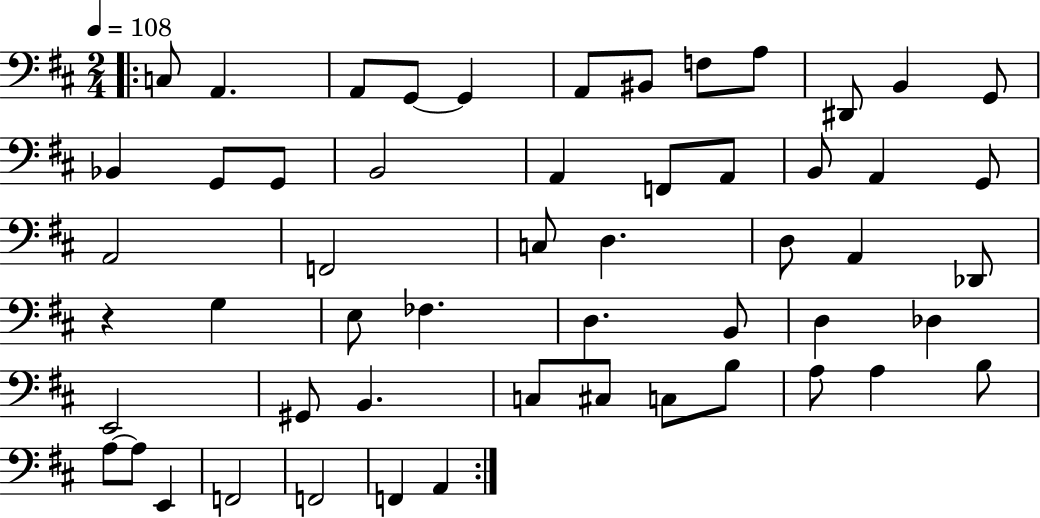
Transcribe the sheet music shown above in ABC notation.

X:1
T:
M:2/4
L:1/8
Q:1/4=108
K:D clef=bass
|: =C, A,,3 | A,, G,,- G,,2 | A,, ^B,, =F, A, | ^D,, B,,2 G,, |
_B,,2 G,, G,, | B,,4 | A,,2 =F,, A,, | B,, A,,2 G,, |
A,,4 | =F,,4 | =C, D,3 | D, A,,2 _D,, |
z2 G,2 | E, _F,3 | D,3 B,, | D,2 _D,2 |
E,,4 | ^G,, B,,3 | =C, ^C, =C, B, | A, A,2 B, |
A,- A, E,,2 | =F,,4 | =F,,4 | =F,,2 A,,2 :|